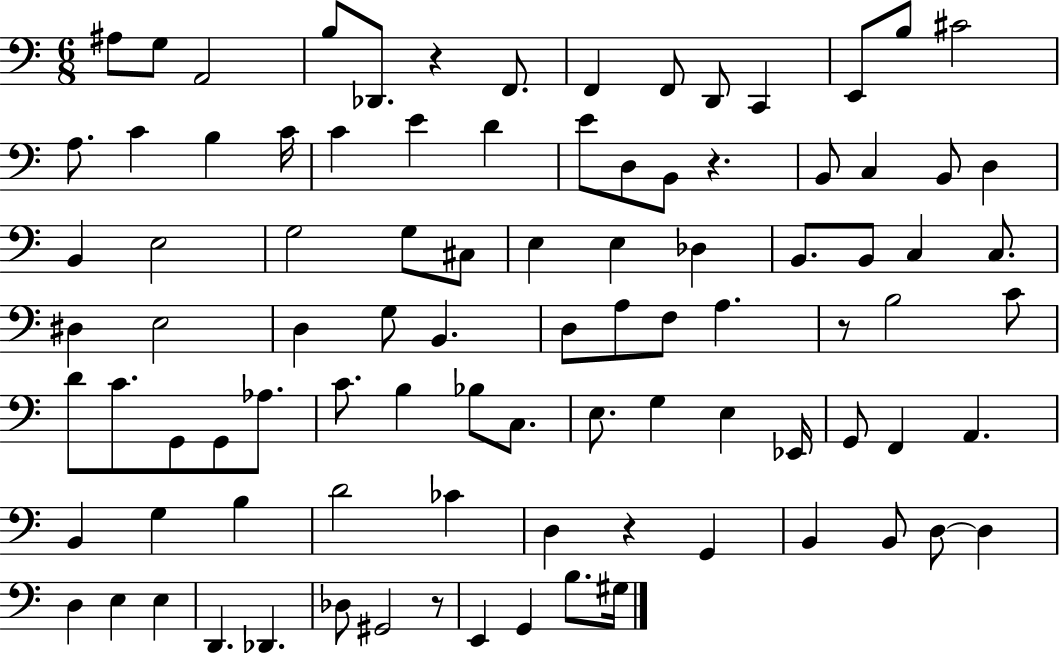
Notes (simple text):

A#3/e G3/e A2/h B3/e Db2/e. R/q F2/e. F2/q F2/e D2/e C2/q E2/e B3/e C#4/h A3/e. C4/q B3/q C4/s C4/q E4/q D4/q E4/e D3/e B2/e R/q. B2/e C3/q B2/e D3/q B2/q E3/h G3/h G3/e C#3/e E3/q E3/q Db3/q B2/e. B2/e C3/q C3/e. D#3/q E3/h D3/q G3/e B2/q. D3/e A3/e F3/e A3/q. R/e B3/h C4/e D4/e C4/e. G2/e G2/e Ab3/e. C4/e. B3/q Bb3/e C3/e. E3/e. G3/q E3/q Eb2/s G2/e F2/q A2/q. B2/q G3/q B3/q D4/h Cb4/q D3/q R/q G2/q B2/q B2/e D3/e D3/q D3/q E3/q E3/q D2/q. Db2/q. Db3/e G#2/h R/e E2/q G2/q B3/e. G#3/s